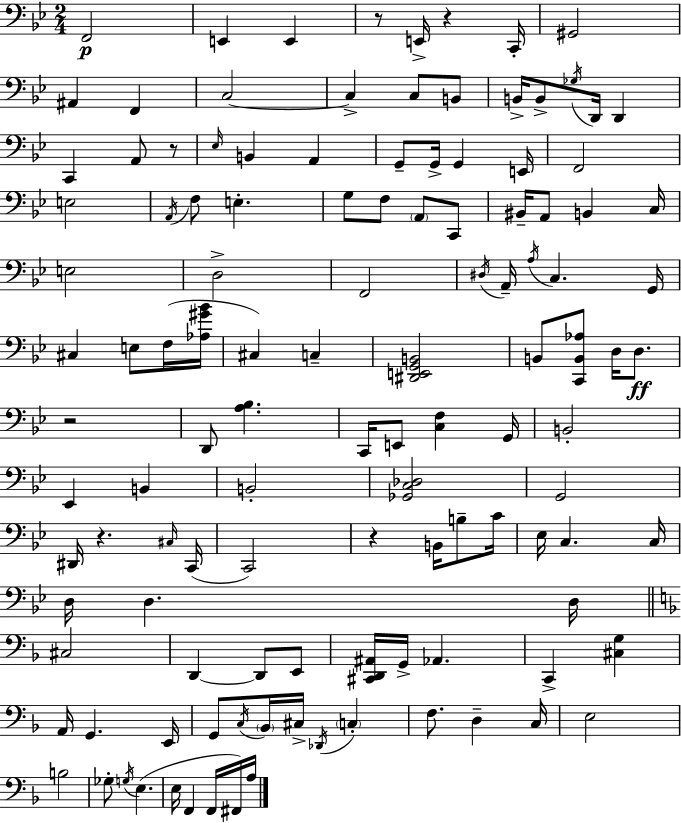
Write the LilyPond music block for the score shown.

{
  \clef bass
  \numericTimeSignature
  \time 2/4
  \key g \minor
  f,2\p | e,4 e,4 | r8 e,16-> r4 c,16-. | gis,2 | \break ais,4 f,4 | c2~ | c4-> c8 b,8 | b,16-> b,8-> \acciaccatura { ges16 } d,16 d,4 | \break c,4 a,8 r8 | \grace { ees16 } b,4 a,4 | g,8-- g,16-> g,4 e,16 | f,2 | \break e2 | \acciaccatura { a,16 } f8 e4.-. | g8 f8 \parenthesize a,8 c,8 | bis,16-- a,8 b,4 c16 | \break e2 | d2-> | f,2 | \acciaccatura { dis16 } a,16-- \acciaccatura { a16 } c4. g,16 | \break cis4 e8 f16( <aes gis' bes'>16 | cis4) c4-- | <dis, e, g, b,>2 | b,8 <c, b, aes>8 d16 d8.\ff | \break r2 | d,8 <a bes>4. | c,16 e,8 <c f>4 g,16 | b,2-. | \break ees,4 b,4 | b,2-. | <ges, c des>2 | g,2 | \break dis,16 r4. \grace { cis16 }( c,16 | c,2) | r4 b,16 b8-- c'16 | ees16 c4. c16 | \break d16 d4. d16 | \bar "||" \break \key f \major cis2 | d,4~ d,8 e,8 | <cis, d, ais,>16 g,16-> aes,4. | c,4-> <cis g>4 | \break a,16 g,4. e,16 | g,8 \acciaccatura { c16 } \parenthesize bes,16 cis16-> \acciaccatura { des,16 } \parenthesize c4-. | f8. d4-- c16 | e2 | \break b2 | ges8-. \acciaccatura { g16 }( e4. | e16 f,4 f,16 fis,16) a16 | \bar "|."
}